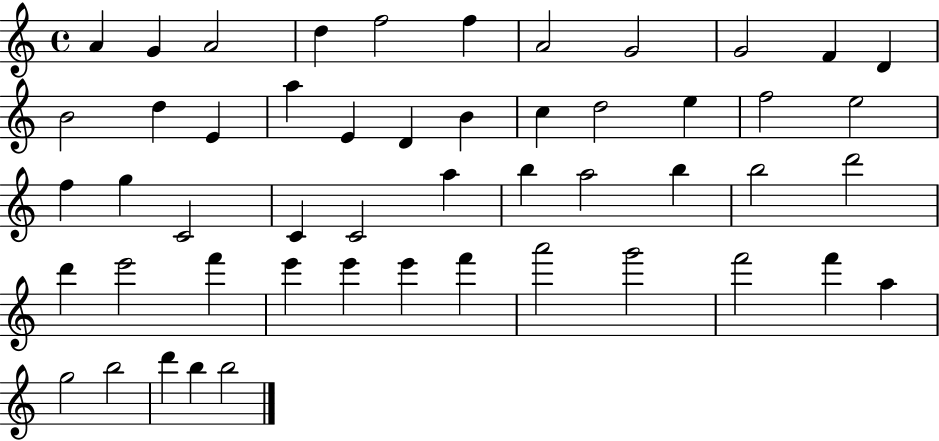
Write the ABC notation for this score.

X:1
T:
M:C
L:1/8
K:C
A2 G2 A4 | d2 f4 f2 | A4 G4 | G4 F2 D2 |
B4 d2 E2 | a2 E2 D2 B2 | c2 d4 e2 | f4 e4 |
f2 g2 C4 | C2 C4 a2 | b2 a4 b2 | b4 d'4 |
d'2 e'4 f'2 | e'2 e'2 e'2 f'2 | a'4 g'4 | f'4 f'2 a2 |
g4 b4 | d'2 b2 b4 |]